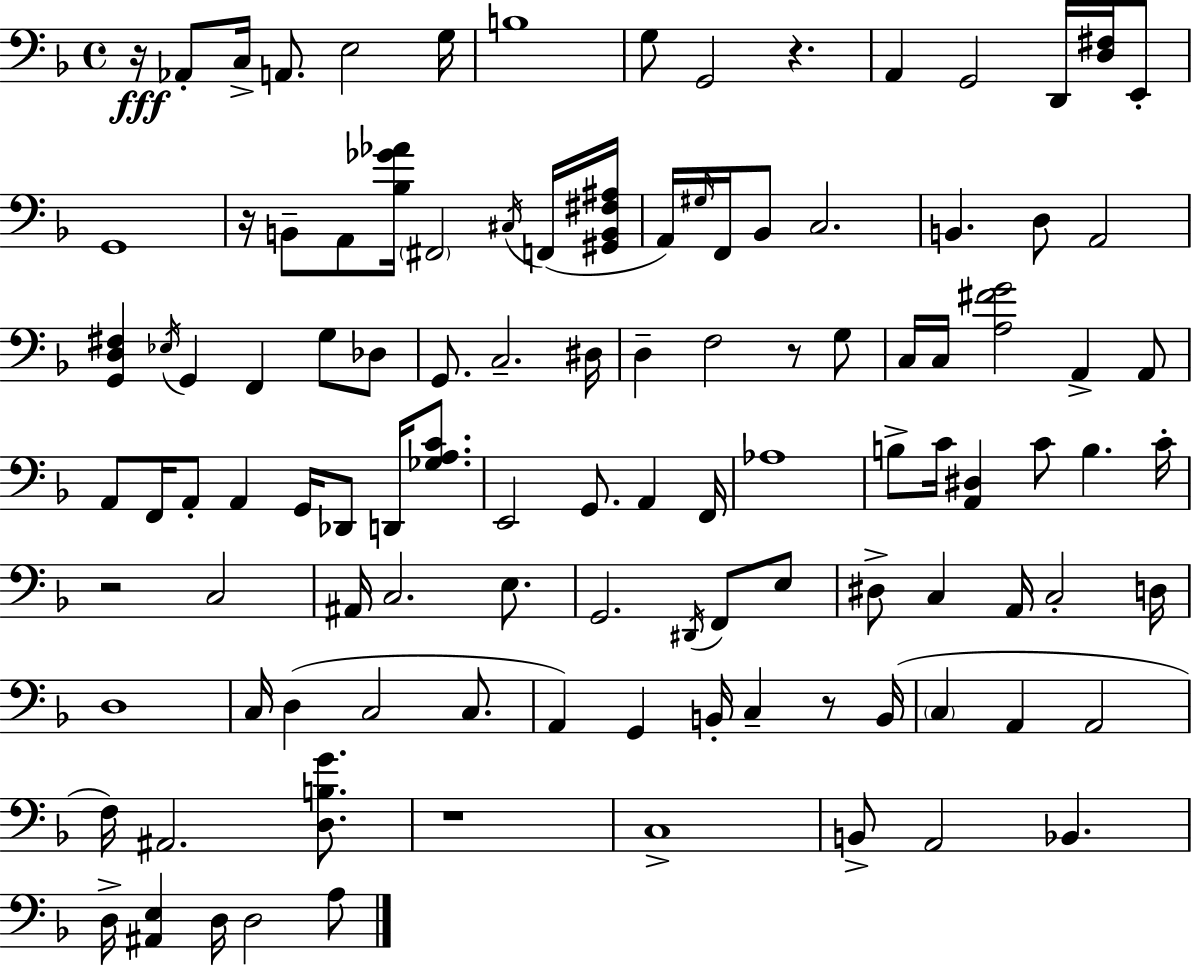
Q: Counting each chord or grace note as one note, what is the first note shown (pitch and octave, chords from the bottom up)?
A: Ab2